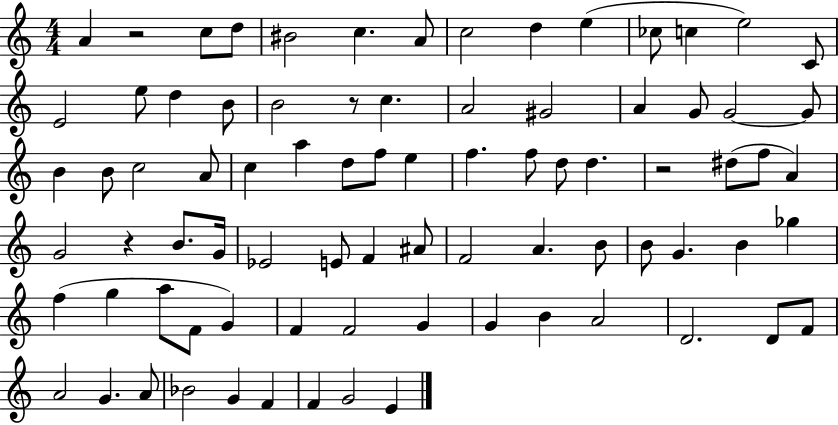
{
  \clef treble
  \numericTimeSignature
  \time 4/4
  \key c \major
  a'4 r2 c''8 d''8 | bis'2 c''4. a'8 | c''2 d''4 e''4( | ces''8 c''4 e''2) c'8 | \break e'2 e''8 d''4 b'8 | b'2 r8 c''4. | a'2 gis'2 | a'4 g'8 g'2~ g'8 | \break b'4 b'8 c''2 a'8 | c''4 a''4 d''8 f''8 e''4 | f''4. f''8 d''8 d''4. | r2 dis''8( f''8 a'4) | \break g'2 r4 b'8. g'16 | ees'2 e'8 f'4 ais'8 | f'2 a'4. b'8 | b'8 g'4. b'4 ges''4 | \break f''4( g''4 a''8 f'8 g'4) | f'4 f'2 g'4 | g'4 b'4 a'2 | d'2. d'8 f'8 | \break a'2 g'4. a'8 | bes'2 g'4 f'4 | f'4 g'2 e'4 | \bar "|."
}